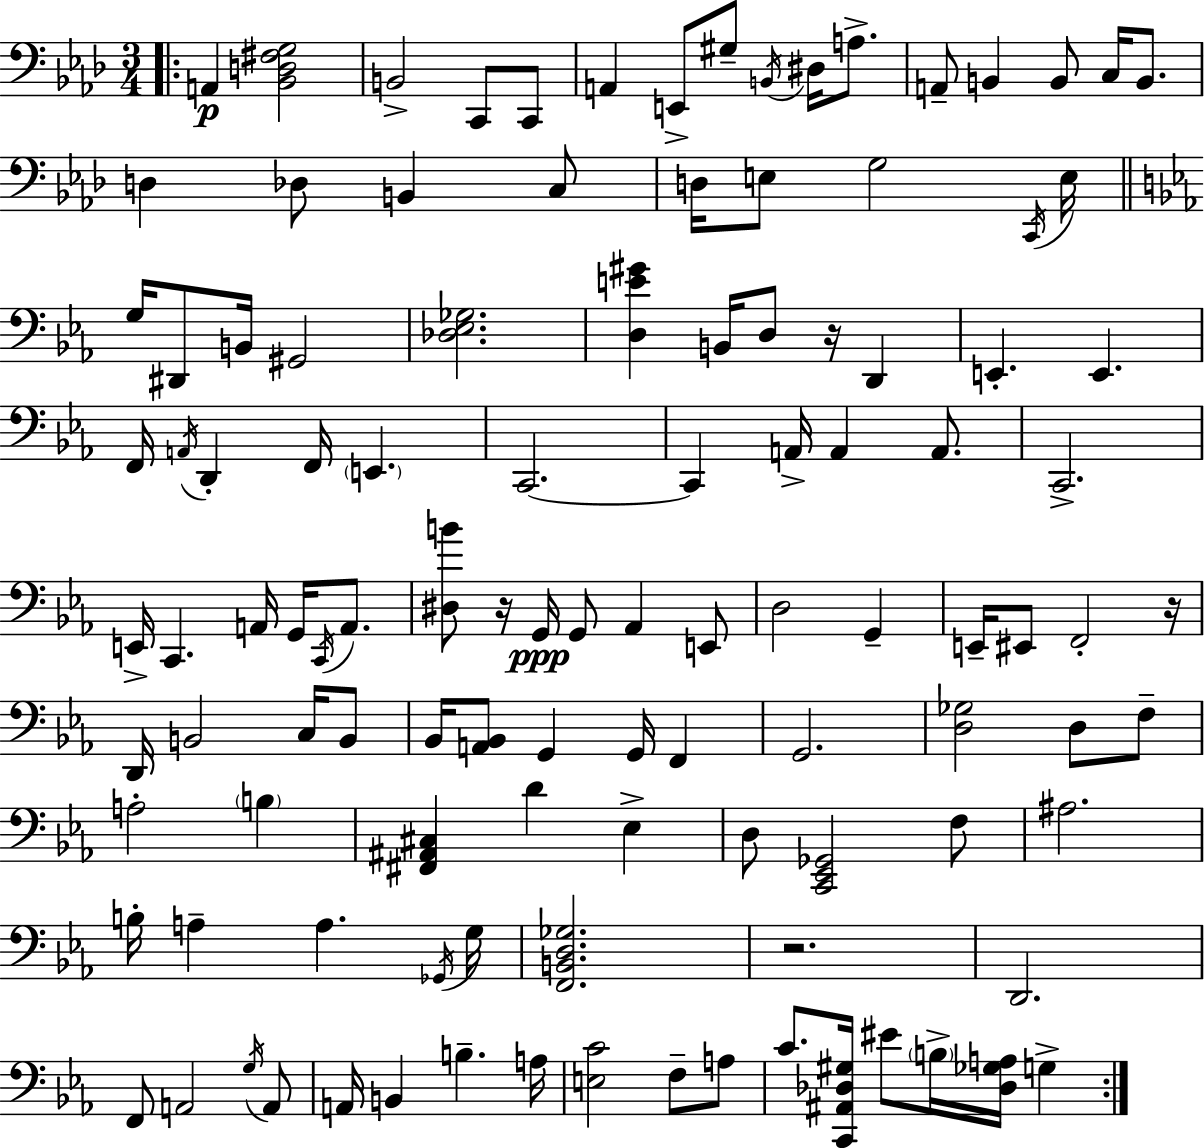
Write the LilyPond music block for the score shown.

{
  \clef bass
  \numericTimeSignature
  \time 3/4
  \key f \minor
  \repeat volta 2 { \bar ".|:" a,4\p <bes, d fis g>2 | b,2-> c,8 c,8 | a,4 e,8-> gis8-- \acciaccatura { b,16 } dis16 a8.-> | a,8-- b,4 b,8 c16 b,8. | \break d4 des8 b,4 c8 | d16 e8 g2 \acciaccatura { c,16 } e16 | \bar "||" \break \key c \minor g16 dis,8 b,16 gis,2 | <des ees ges>2. | <d e' gis'>4 b,16 d8 r16 d,4 | e,4.-. e,4. | \break f,16 \acciaccatura { a,16 } d,4-. f,16 \parenthesize e,4. | c,2.~ | c,4 a,16-> a,4 a,8. | c,2.-> | \break e,16-> c,4. a,16 g,16 \acciaccatura { c,16 } a,8. | <dis b'>8 r16 g,16\ppp g,8 aes,4 e,8 | d2 g,4-- | e,16-- eis,8 f,2-. r16 | \break d,16 b,2 c16 b,8 | bes,16 <a, bes,>8 g,4 g,16 f,4 | g,2. | <d ges>2 d8 f8-- | \break a2-. \parenthesize b4 | <fis, ais, cis>4 d'4 ees4-> | d8 <c, ees, ges,>2 f8 | ais2. | \break b16-. a4-- a4. \acciaccatura { ges,16 } g16 | <f, b, d ges>2. | r2. | d,2. | \break f,8 a,2 \acciaccatura { g16 } a,8 | a,16 b,4 b4.-- a16 | <e c'>2 f8-- a8 | c'8. <c, ais, des gis>16 eis'8 \parenthesize b16-> <des ges a>16 g4-> | \break }
}